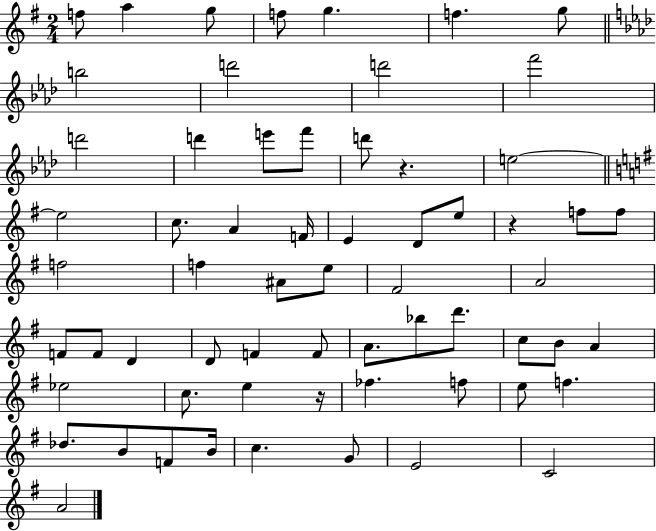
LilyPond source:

{
  \clef treble
  \numericTimeSignature
  \time 2/4
  \key g \major
  f''8 a''4 g''8 | f''8 g''4. | f''4. g''8 | \bar "||" \break \key f \minor b''2 | d'''2 | d'''2 | f'''2 | \break d'''2 | d'''4 e'''8 f'''8 | d'''8 r4. | e''2~ | \break \bar "||" \break \key g \major e''2 | c''8. a'4 f'16 | e'4 d'8 e''8 | r4 f''8 f''8 | \break f''2 | f''4 ais'8 e''8 | fis'2 | a'2 | \break f'8 f'8 d'4 | d'8 f'4 f'8 | a'8. bes''8 d'''8. | c''8 b'8 a'4 | \break ees''2 | c''8. e''4 r16 | fes''4. f''8 | e''8 f''4. | \break des''8. b'8 f'8 b'16 | c''4. g'8 | e'2 | c'2 | \break a'2 | \bar "|."
}